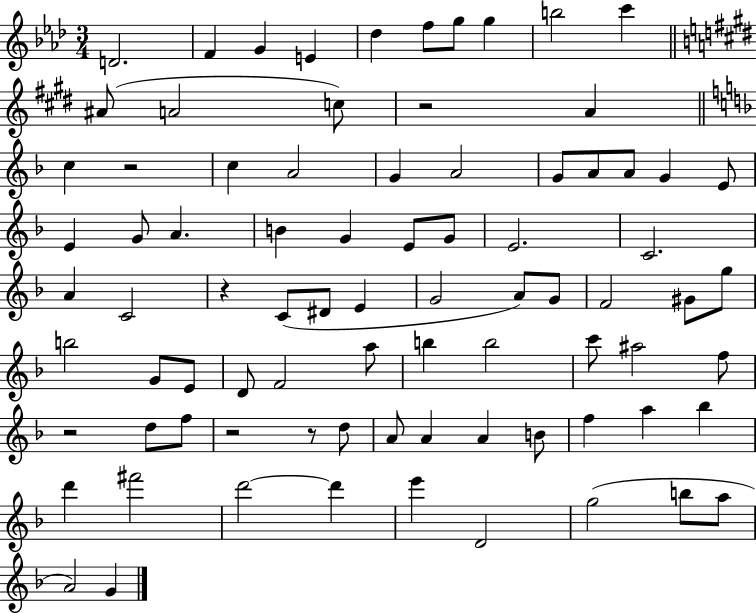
{
  \clef treble
  \numericTimeSignature
  \time 3/4
  \key aes \major
  d'2. | f'4 g'4 e'4 | des''4 f''8 g''8 g''4 | b''2 c'''4 | \break \bar "||" \break \key e \major ais'8( a'2 c''8) | r2 a'4 | \bar "||" \break \key f \major c''4 r2 | c''4 a'2 | g'4 a'2 | g'8 a'8 a'8 g'4 e'8 | \break e'4 g'8 a'4. | b'4 g'4 e'8 g'8 | e'2. | c'2. | \break a'4 c'2 | r4 c'8( dis'8 e'4 | g'2 a'8) g'8 | f'2 gis'8 g''8 | \break b''2 g'8 e'8 | d'8 f'2 a''8 | b''4 b''2 | c'''8 ais''2 f''8 | \break r2 d''8 f''8 | r2 r8 d''8 | a'8 a'4 a'4 b'8 | f''4 a''4 bes''4 | \break d'''4 fis'''2 | d'''2~ d'''4 | e'''4 d'2 | g''2( b''8 a''8 | \break a'2) g'4 | \bar "|."
}